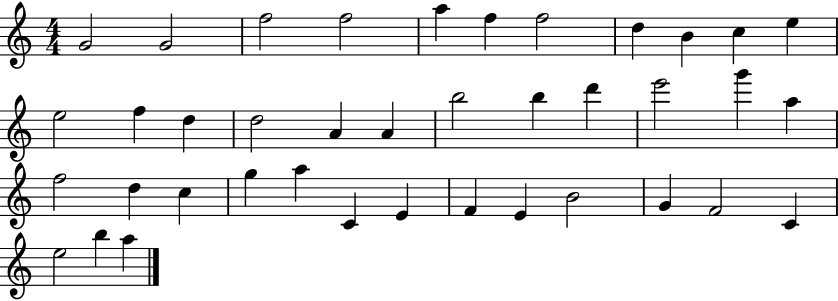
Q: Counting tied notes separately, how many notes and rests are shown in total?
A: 39